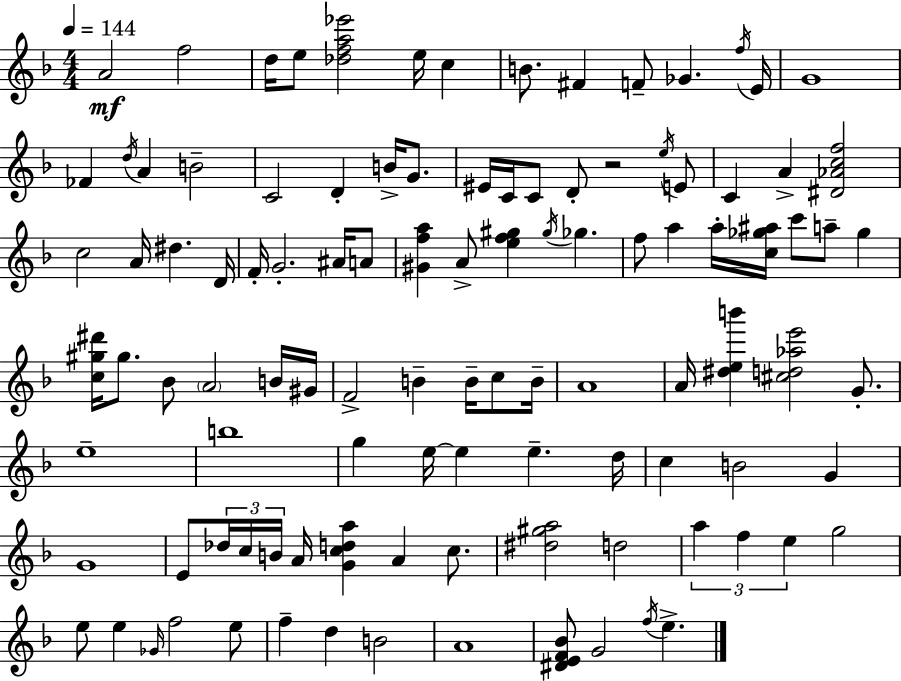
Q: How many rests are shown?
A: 1